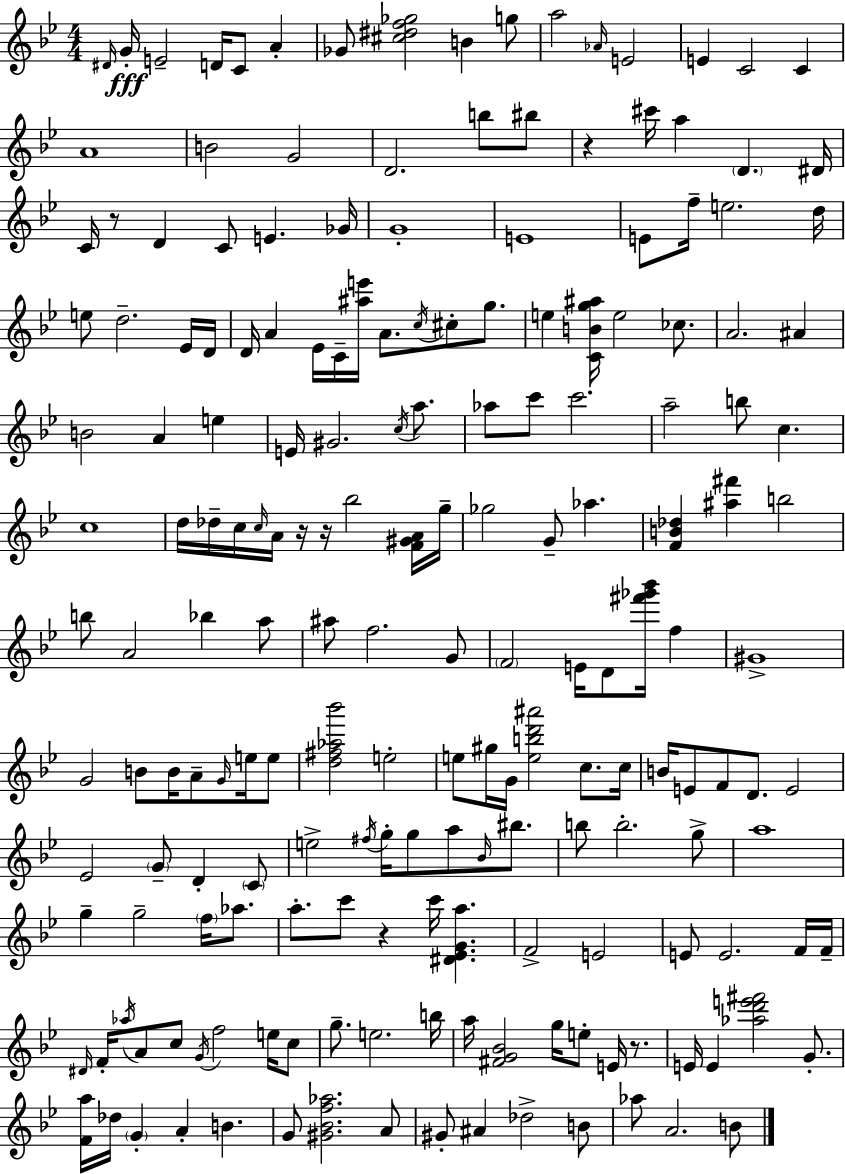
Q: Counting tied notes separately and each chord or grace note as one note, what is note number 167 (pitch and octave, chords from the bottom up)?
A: G4